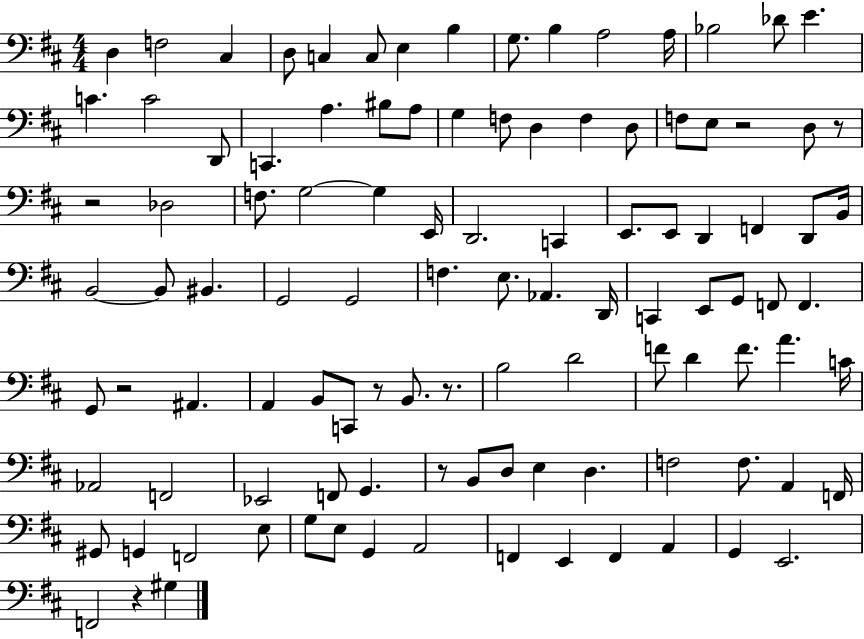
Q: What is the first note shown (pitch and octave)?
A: D3